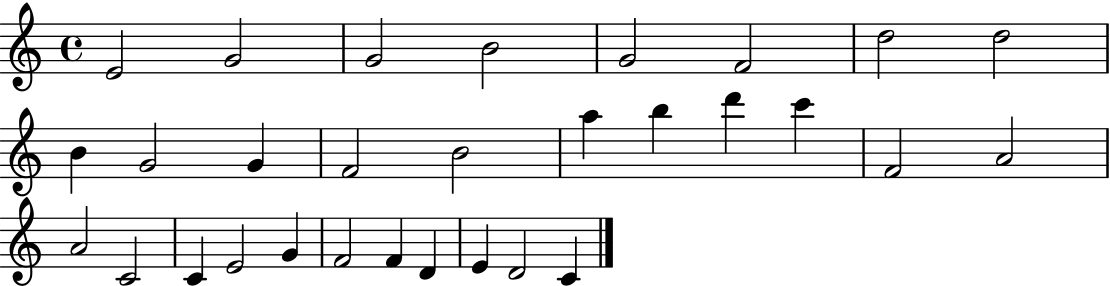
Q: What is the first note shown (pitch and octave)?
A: E4